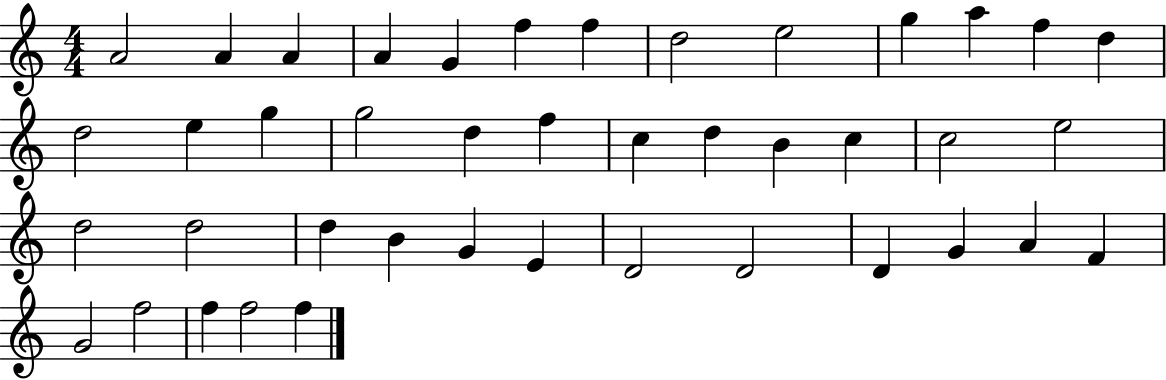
A4/h A4/q A4/q A4/q G4/q F5/q F5/q D5/h E5/h G5/q A5/q F5/q D5/q D5/h E5/q G5/q G5/h D5/q F5/q C5/q D5/q B4/q C5/q C5/h E5/h D5/h D5/h D5/q B4/q G4/q E4/q D4/h D4/h D4/q G4/q A4/q F4/q G4/h F5/h F5/q F5/h F5/q